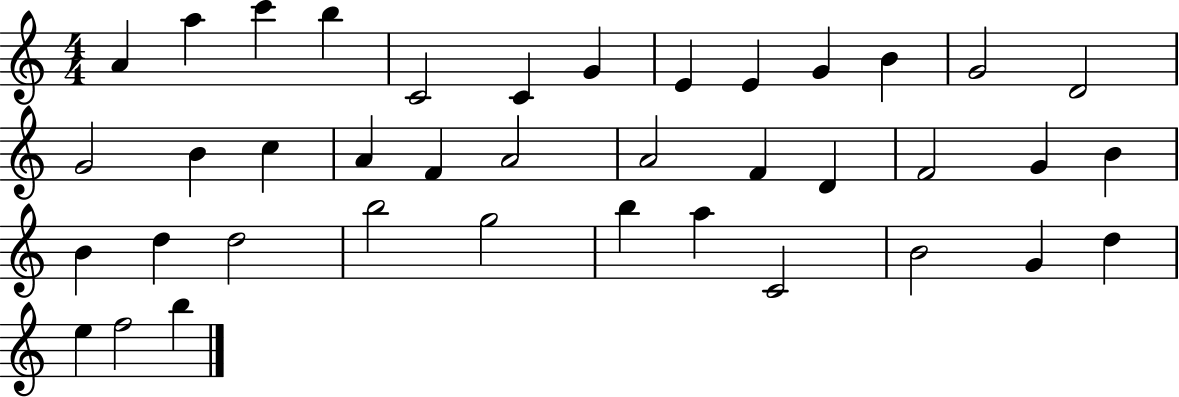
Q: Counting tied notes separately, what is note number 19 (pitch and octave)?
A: A4